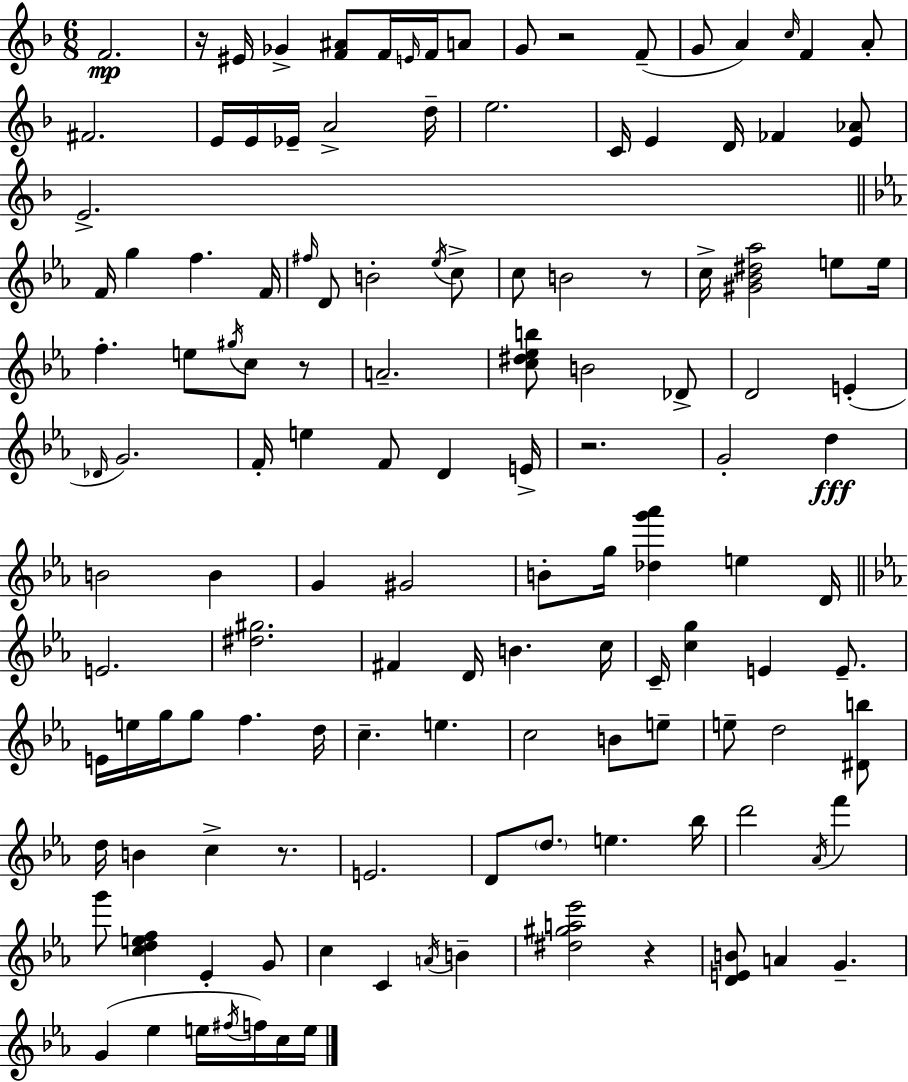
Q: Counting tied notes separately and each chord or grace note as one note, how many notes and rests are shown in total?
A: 132